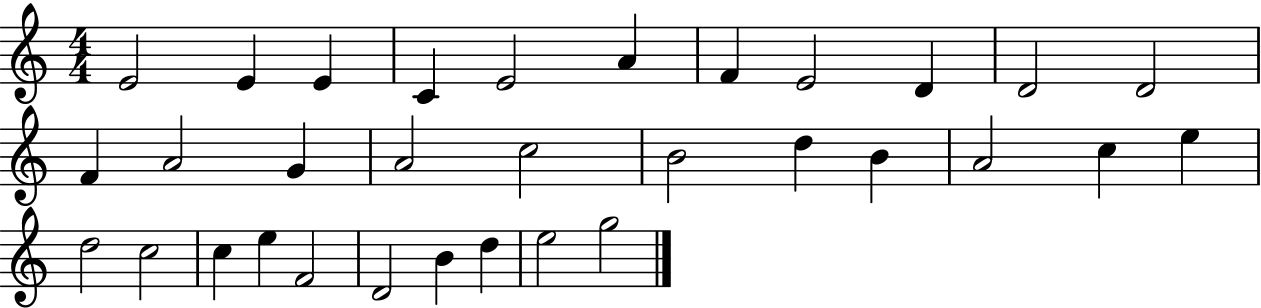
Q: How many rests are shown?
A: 0